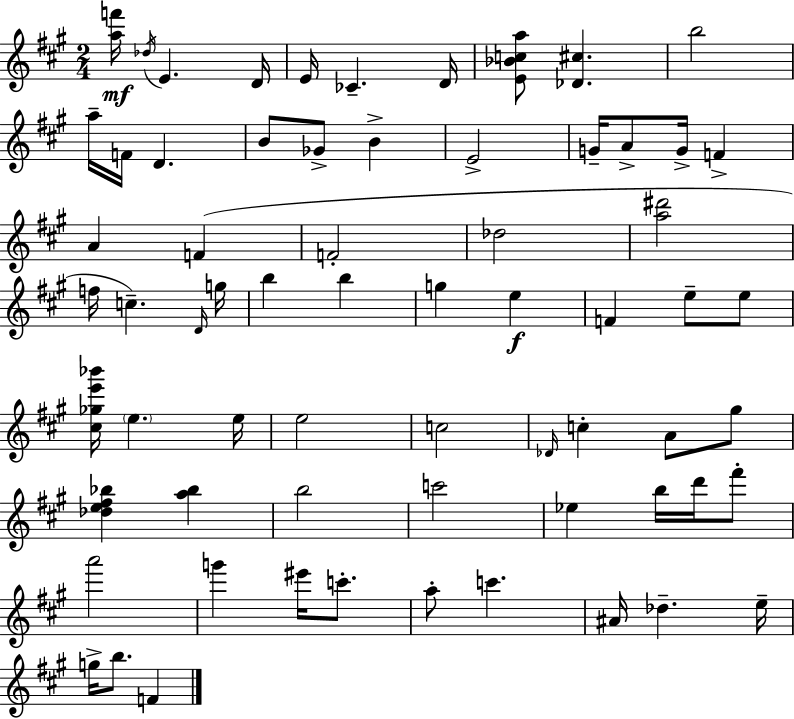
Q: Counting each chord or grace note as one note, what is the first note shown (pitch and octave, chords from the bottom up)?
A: [A5,F6]